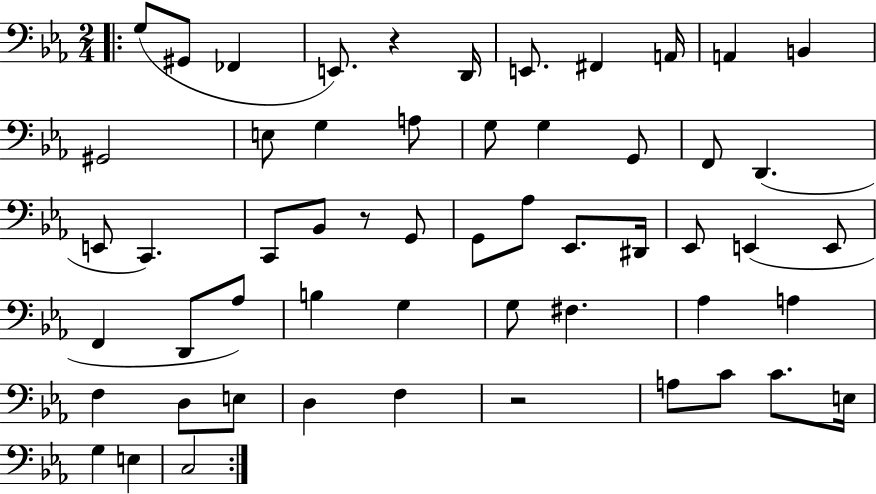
X:1
T:
M:2/4
L:1/8
K:Eb clef=bass
|: (G, ^G,, _F,,2 | =E,,3/2) z2 D,,/2 | =E,,3/2 ^F,,2 =A,,/2 | =A,,2 =B,,2 |
^G,,4 | =E, G,2 =A, | G, G,2 G,, | F,, (D,,3 |
=E,, C,,3) | C,, B,, z G,, | G,, A, E,,3/2 ^D,,/2 | E,, (=E,,2 =E,, |
F,,2 D,, A,) | =B,2 G,2 | G, ^F,3 | A,2 =A,2 |
F,2 D, =E, | D,2 F,2 | z4 | =A, C C3/2 =E,/2 |
G,2 =E,2 | C,4 :|